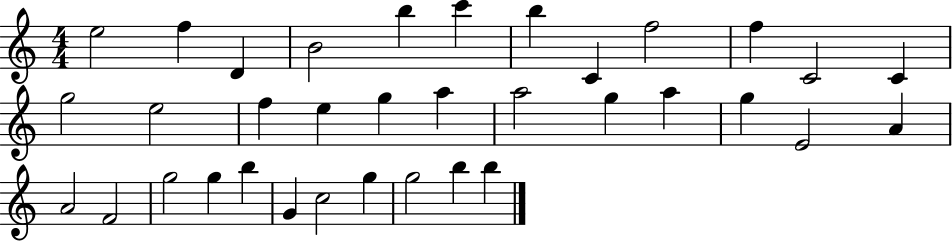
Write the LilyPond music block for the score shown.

{
  \clef treble
  \numericTimeSignature
  \time 4/4
  \key c \major
  e''2 f''4 d'4 | b'2 b''4 c'''4 | b''4 c'4 f''2 | f''4 c'2 c'4 | \break g''2 e''2 | f''4 e''4 g''4 a''4 | a''2 g''4 a''4 | g''4 e'2 a'4 | \break a'2 f'2 | g''2 g''4 b''4 | g'4 c''2 g''4 | g''2 b''4 b''4 | \break \bar "|."
}